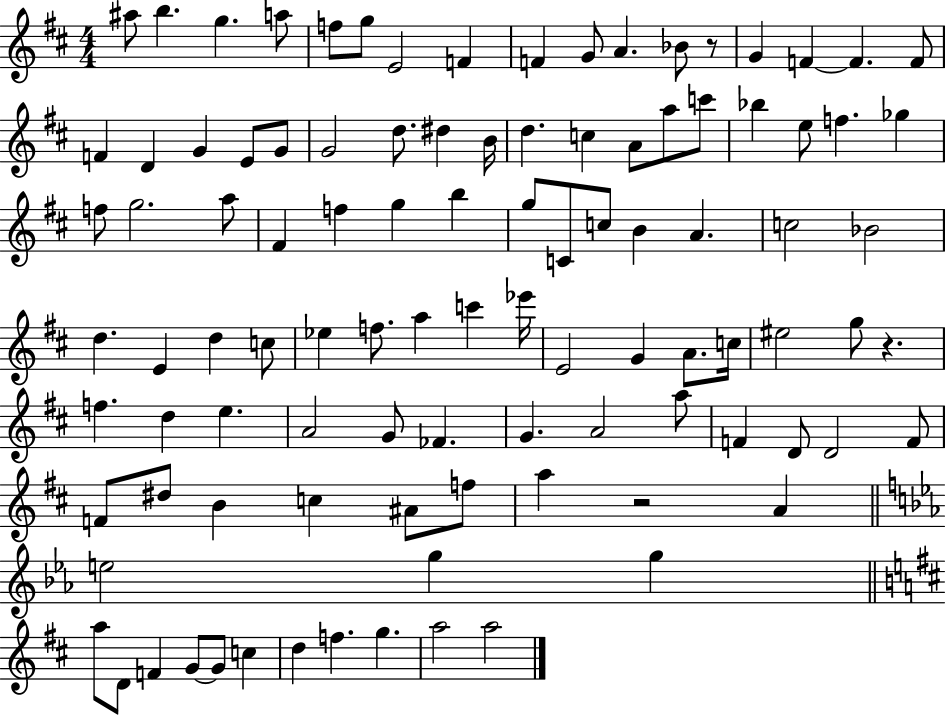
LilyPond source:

{
  \clef treble
  \numericTimeSignature
  \time 4/4
  \key d \major
  ais''8 b''4. g''4. a''8 | f''8 g''8 e'2 f'4 | f'4 g'8 a'4. bes'8 r8 | g'4 f'4~ f'4. f'8 | \break f'4 d'4 g'4 e'8 g'8 | g'2 d''8. dis''4 b'16 | d''4. c''4 a'8 a''8 c'''8 | bes''4 e''8 f''4. ges''4 | \break f''8 g''2. a''8 | fis'4 f''4 g''4 b''4 | g''8 c'8 c''8 b'4 a'4. | c''2 bes'2 | \break d''4. e'4 d''4 c''8 | ees''4 f''8. a''4 c'''4 ees'''16 | e'2 g'4 a'8. c''16 | eis''2 g''8 r4. | \break f''4. d''4 e''4. | a'2 g'8 fes'4. | g'4. a'2 a''8 | f'4 d'8 d'2 f'8 | \break f'8 dis''8 b'4 c''4 ais'8 f''8 | a''4 r2 a'4 | \bar "||" \break \key ees \major e''2 g''4 g''4 | \bar "||" \break \key d \major a''8 d'8 f'4 g'8~ g'8 c''4 | d''4 f''4. g''4. | a''2 a''2 | \bar "|."
}